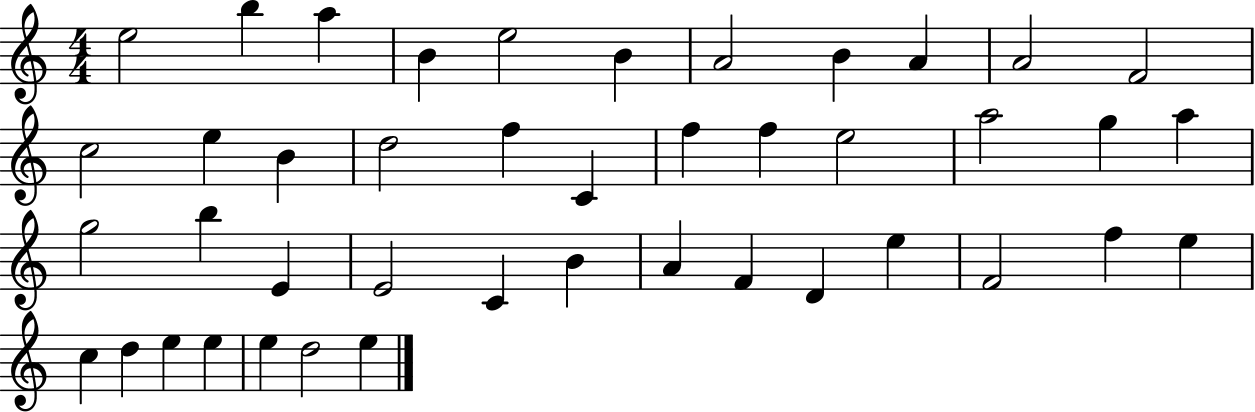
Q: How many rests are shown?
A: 0